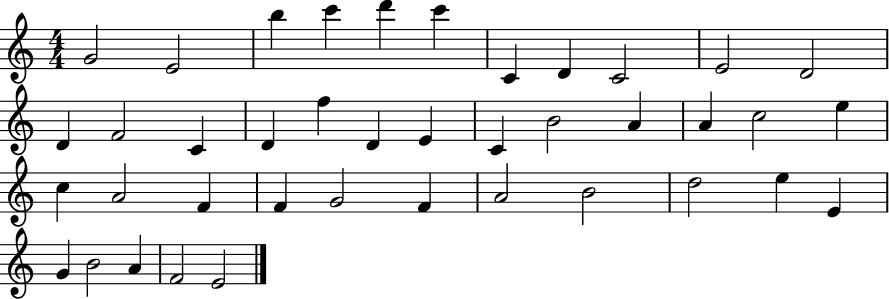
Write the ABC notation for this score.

X:1
T:
M:4/4
L:1/8
K:C
G4 E4 | b2 c'2 d'2 c'2 | C2 D2 C4 | E4 D4 |
D2 F4 C2 | D2 f2 D2 E2 | C2 B4 A2 | A2 c4 e2 |
c2 A4 F2 | F2 G4 F2 | A4 B4 | d4 e2 E2 |
G2 B4 A2 | F4 E4 |]